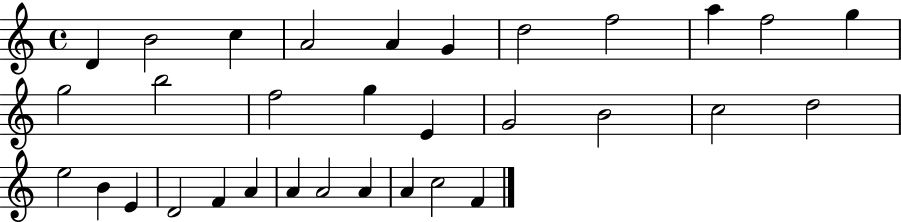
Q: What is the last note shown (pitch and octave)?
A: F4